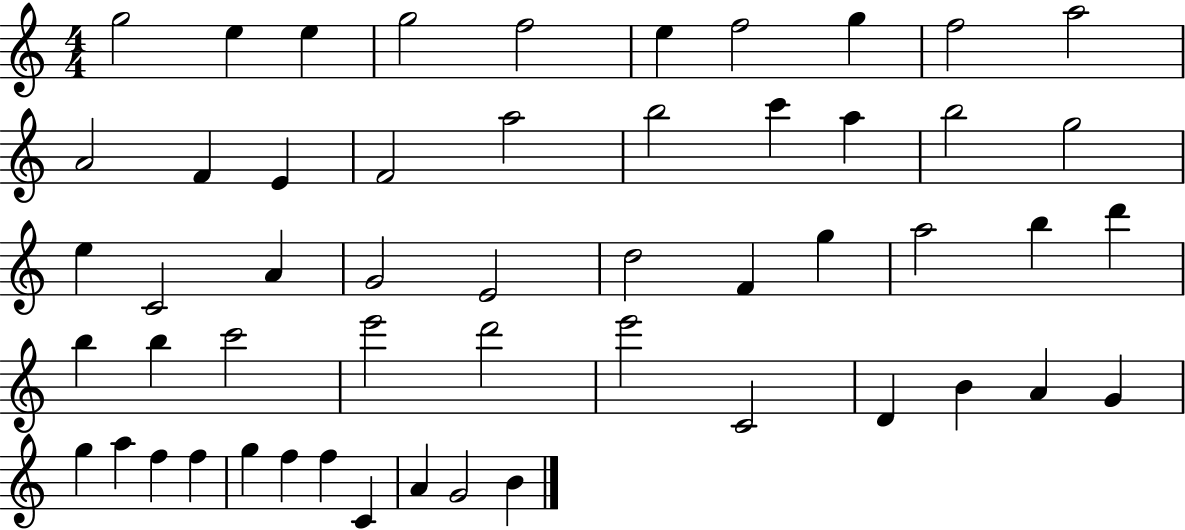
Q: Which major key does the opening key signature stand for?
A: C major